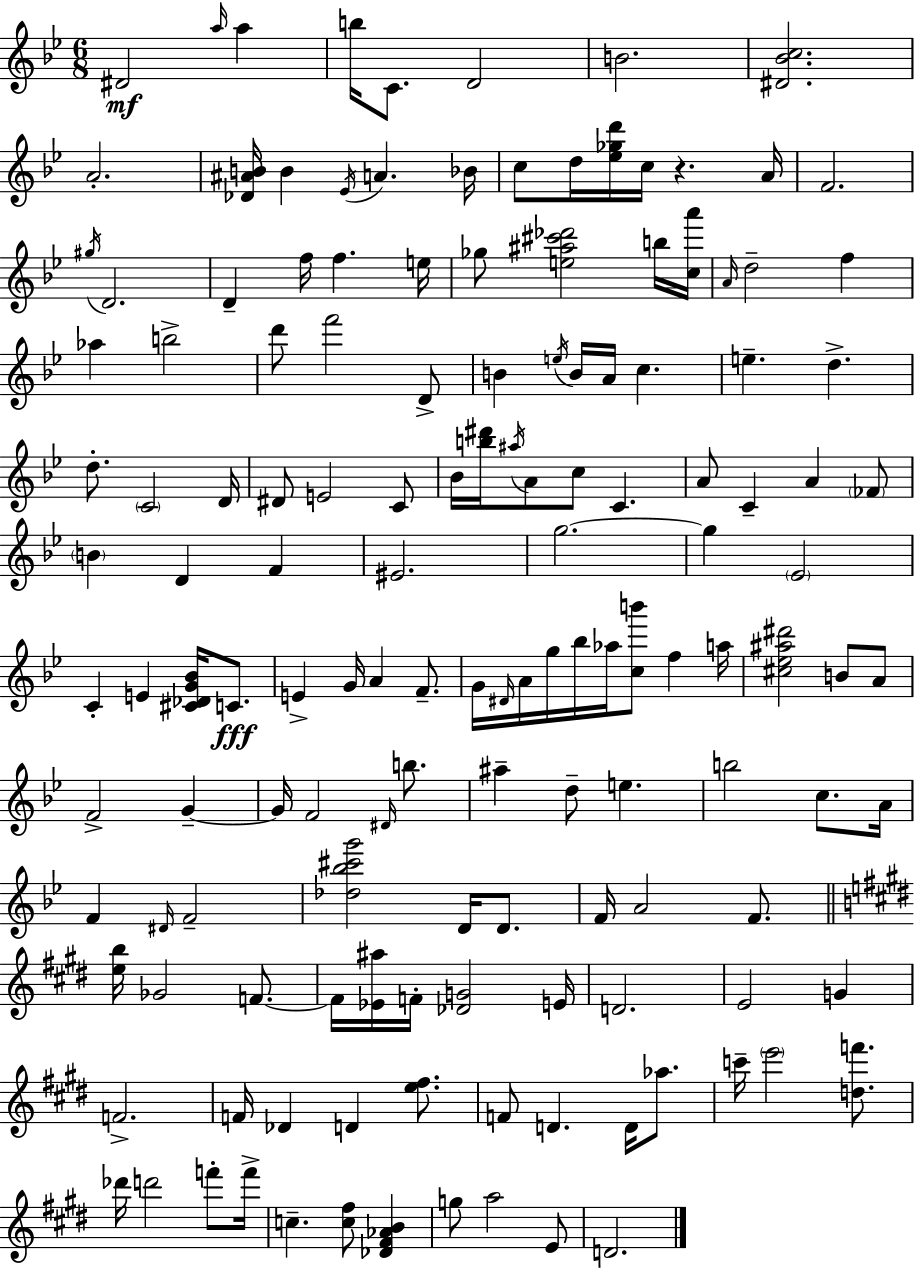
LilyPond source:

{
  \clef treble
  \numericTimeSignature
  \time 6/8
  \key g \minor
  dis'2\mf \grace { a''16 } a''4 | b''16 c'8. d'2 | b'2. | <dis' bes' c''>2. | \break a'2.-. | <des' ais' b'>16 b'4 \acciaccatura { ees'16 } a'4. bes'16 | c''8 d''16 <ees'' ges'' d'''>16 c''16 r4. a'16 | f'2. | \break \acciaccatura { gis''16 } d'2. | d'4-- f''16 f''4. e''16 | ges''8 <e'' ais'' cis''' des'''>2 b''16 <c'' a'''>16 | \grace { a'16 } d''2-- f''4 | \break aes''4 b''2-> | d'''8 f'''2 d'8-> | b'4 \acciaccatura { e''16 } b'16 a'16 c''4. | e''4.-- d''4.-> | \break d''8.-. \parenthesize c'2 d'16 | dis'8 e'2 c'8 | bes'16 <b'' dis'''>16 \acciaccatura { ais''16 } a'8 c''8 c'4. | a'8 c'4-- a'4 \parenthesize fes'8 | \break \parenthesize b'4 d'4 f'4 | eis'2. | g''2.~ | g''4 \parenthesize ees'2 | \break c'4-. e'4 <cis' des' g' bes'>16 c'8.\fff | e'4-> g'16 a'4 f'8.-- | g'16 \grace { dis'16 } a'16 g''16 bes''16 aes''16 <c'' b'''>8 f''4 a''16 | <cis'' ees'' ais'' dis'''>2 b'8 a'8 | \break f'2-> g'4--~ | g'16 f'2 \grace { dis'16 } b''8. | ais''4-- d''8-- e''4. | b''2 c''8. a'16 | \break f'4 \grace { dis'16 } f'2-- | <des'' bes'' cis''' g'''>2 d'16 d'8. | f'16 a'2 f'8. | \bar "||" \break \key e \major <e'' b''>16 ges'2 f'8.~ | f'16 <ees' ais''>16 f'16-. <des' g'>2 e'16 | d'2. | e'2 g'4 | \break f'2.-> | f'16 des'4 d'4 <e'' fis''>8. | f'8 d'4. d'16 aes''8. | c'''16-- \parenthesize e'''2 <d'' f'''>8. | \break des'''16 d'''2 f'''8-. f'''16-> | c''4.-- <c'' fis''>8 <des' fis' aes' b'>4 | g''8 a''2 e'8 | d'2. | \break \bar "|."
}